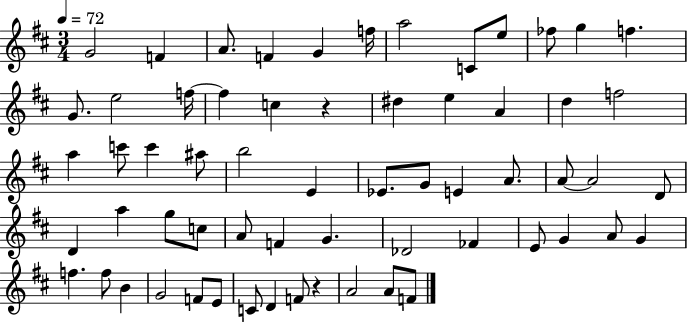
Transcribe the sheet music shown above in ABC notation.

X:1
T:
M:3/4
L:1/8
Q:1/4=72
K:D
G4 =F2 | A3/2 =F2 G2 =f/2 | a4 =C e | _f g2 =f3 |
G3/2 e4 =f/2- | =f2 =c2 z2 | ^d2 e2 A2 | d2 =f4 |
a2 =c' =c'2 ^a | b4 E2 | _E3/2 G =E2 A3/2 | A- A4 D |
D2 a2 g =c | A =F2 G3 | _D4 _F2 | E G2 A G2 |
=f3 =f B2 | G4 =F E | =C D2 =F z2 | A4 A =F |]